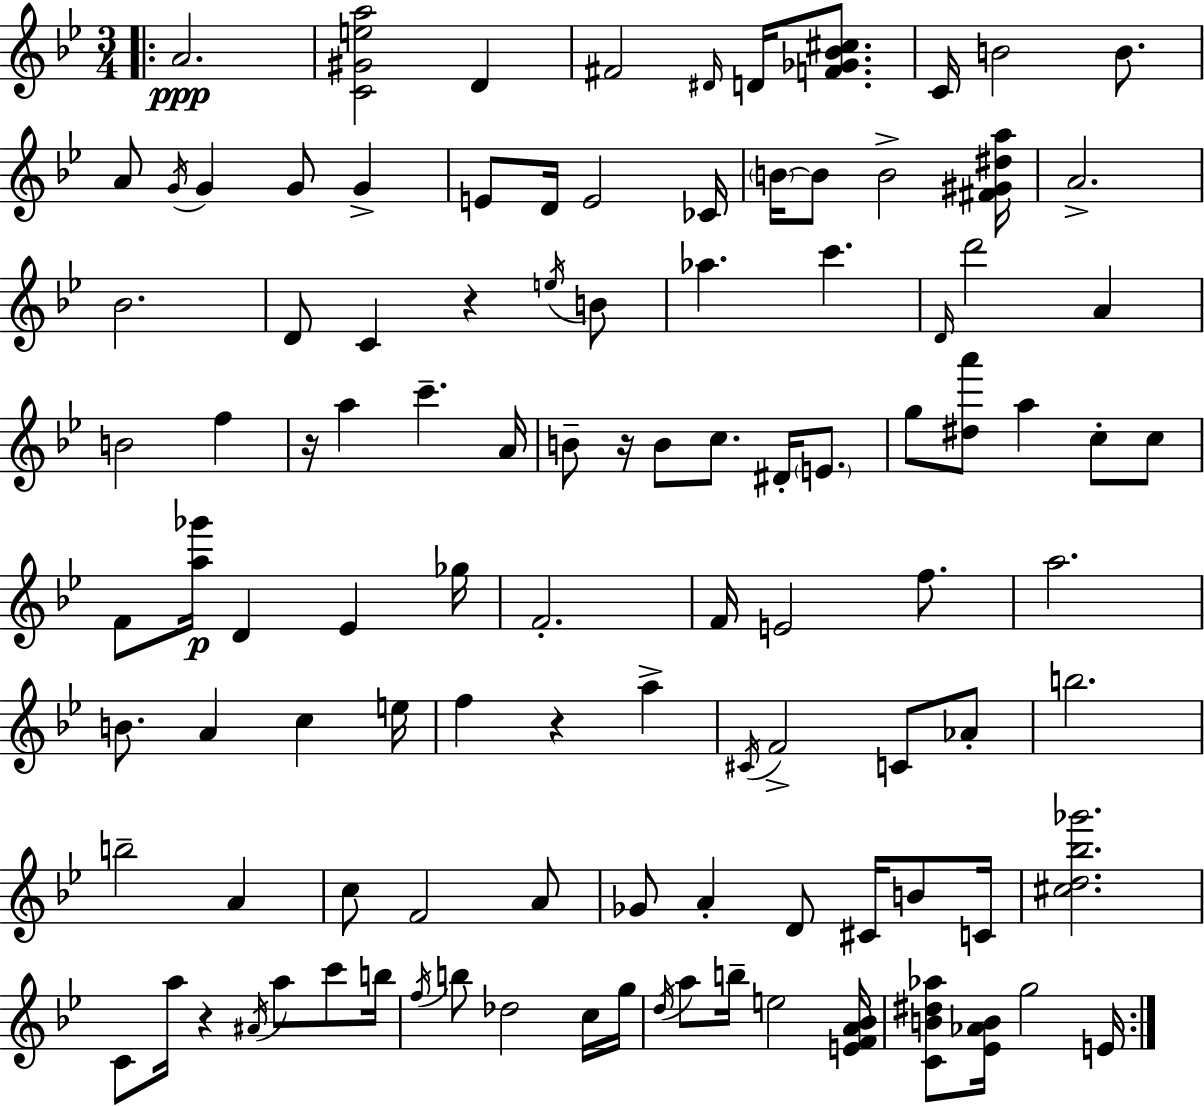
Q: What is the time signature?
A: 3/4